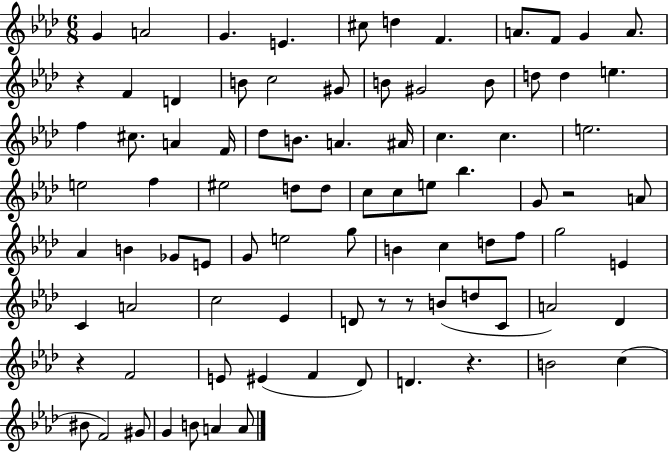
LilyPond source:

{
  \clef treble
  \numericTimeSignature
  \time 6/8
  \key aes \major
  g'4 a'2 | g'4. e'4. | cis''8 d''4 f'4. | a'8. f'8 g'4 a'8. | \break r4 f'4 d'4 | b'8 c''2 gis'8 | b'8 gis'2 b'8 | d''8 d''4 e''4. | \break f''4 cis''8. a'4 f'16 | des''8 b'8. a'4. ais'16 | c''4. c''4. | e''2. | \break e''2 f''4 | eis''2 d''8 d''8 | c''8 c''8 e''8 bes''4. | g'8 r2 a'8 | \break aes'4 b'4 ges'8 e'8 | g'8 e''2 g''8 | b'4 c''4 d''8 f''8 | g''2 e'4 | \break c'4 a'2 | c''2 ees'4 | d'8 r8 r8 b'8( d''8 c'8 | a'2) des'4 | \break r4 f'2 | e'8 eis'4( f'4 des'8) | d'4. r4. | b'2 c''4( | \break bis'8 f'2) gis'8 | g'4 b'8 a'4 a'8 | \bar "|."
}